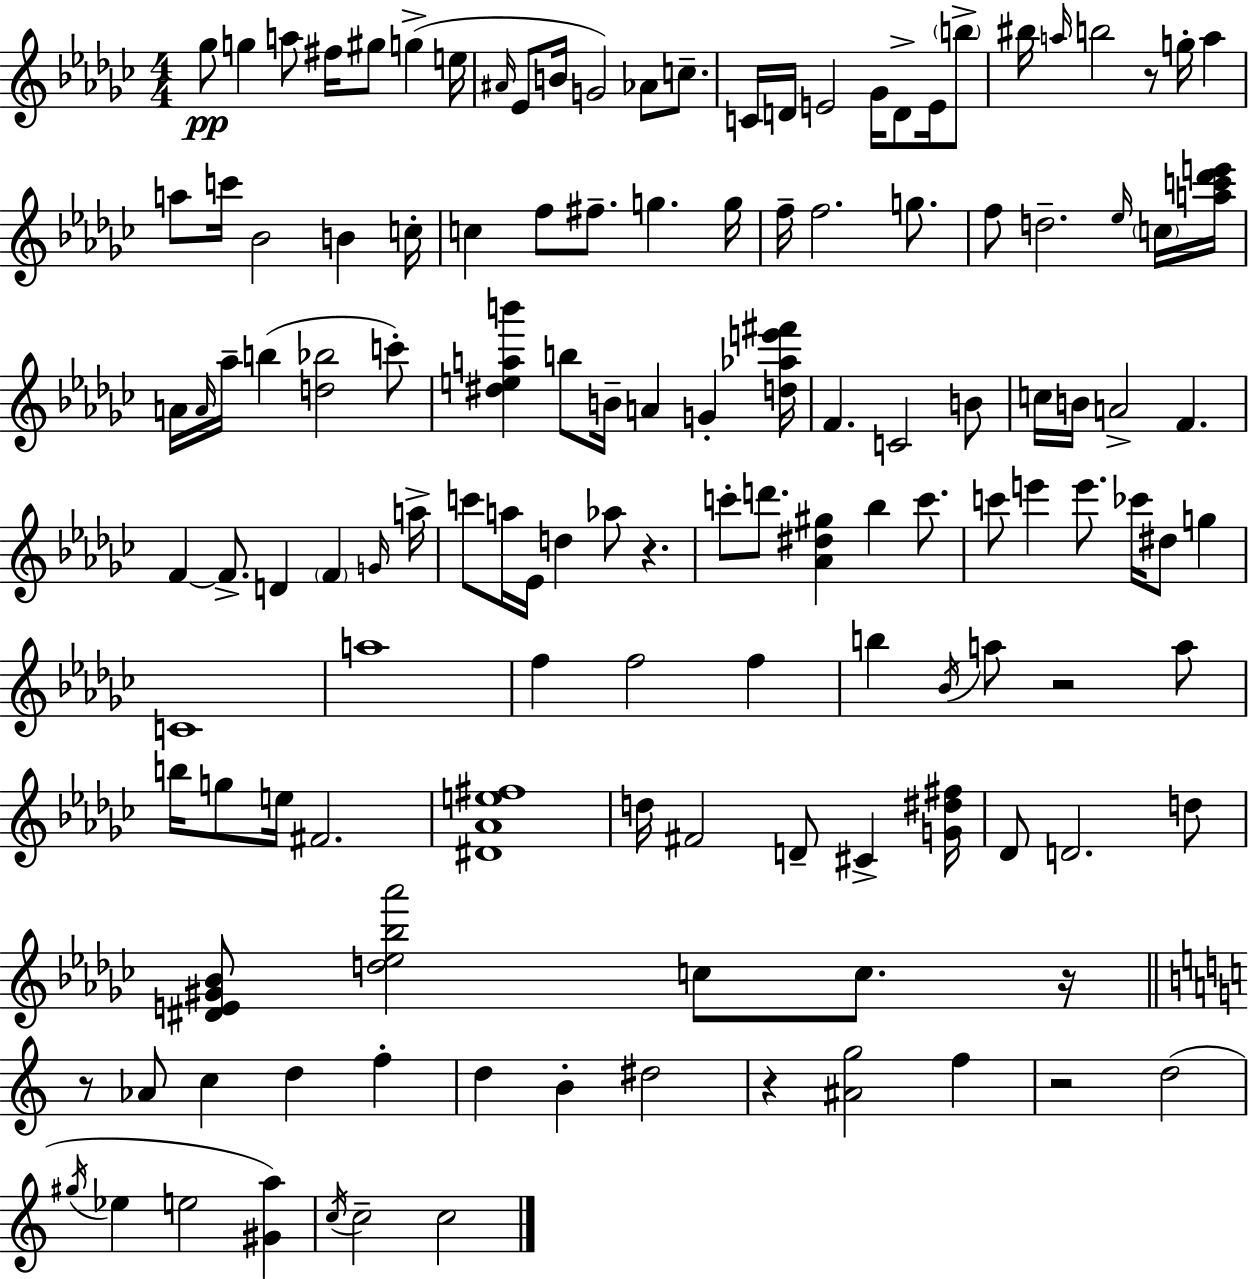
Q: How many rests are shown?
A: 7